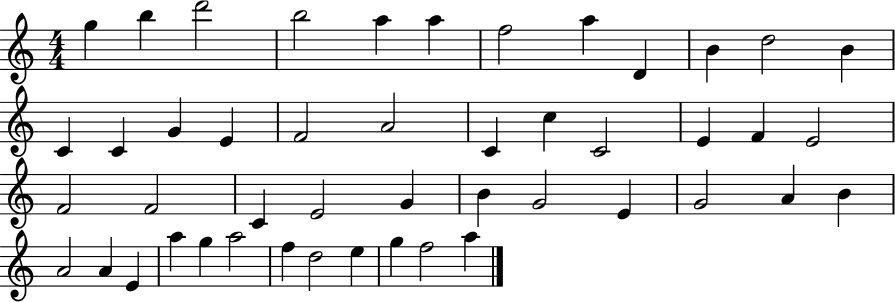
G5/q B5/q D6/h B5/h A5/q A5/q F5/h A5/q D4/q B4/q D5/h B4/q C4/q C4/q G4/q E4/q F4/h A4/h C4/q C5/q C4/h E4/q F4/q E4/h F4/h F4/h C4/q E4/h G4/q B4/q G4/h E4/q G4/h A4/q B4/q A4/h A4/q E4/q A5/q G5/q A5/h F5/q D5/h E5/q G5/q F5/h A5/q